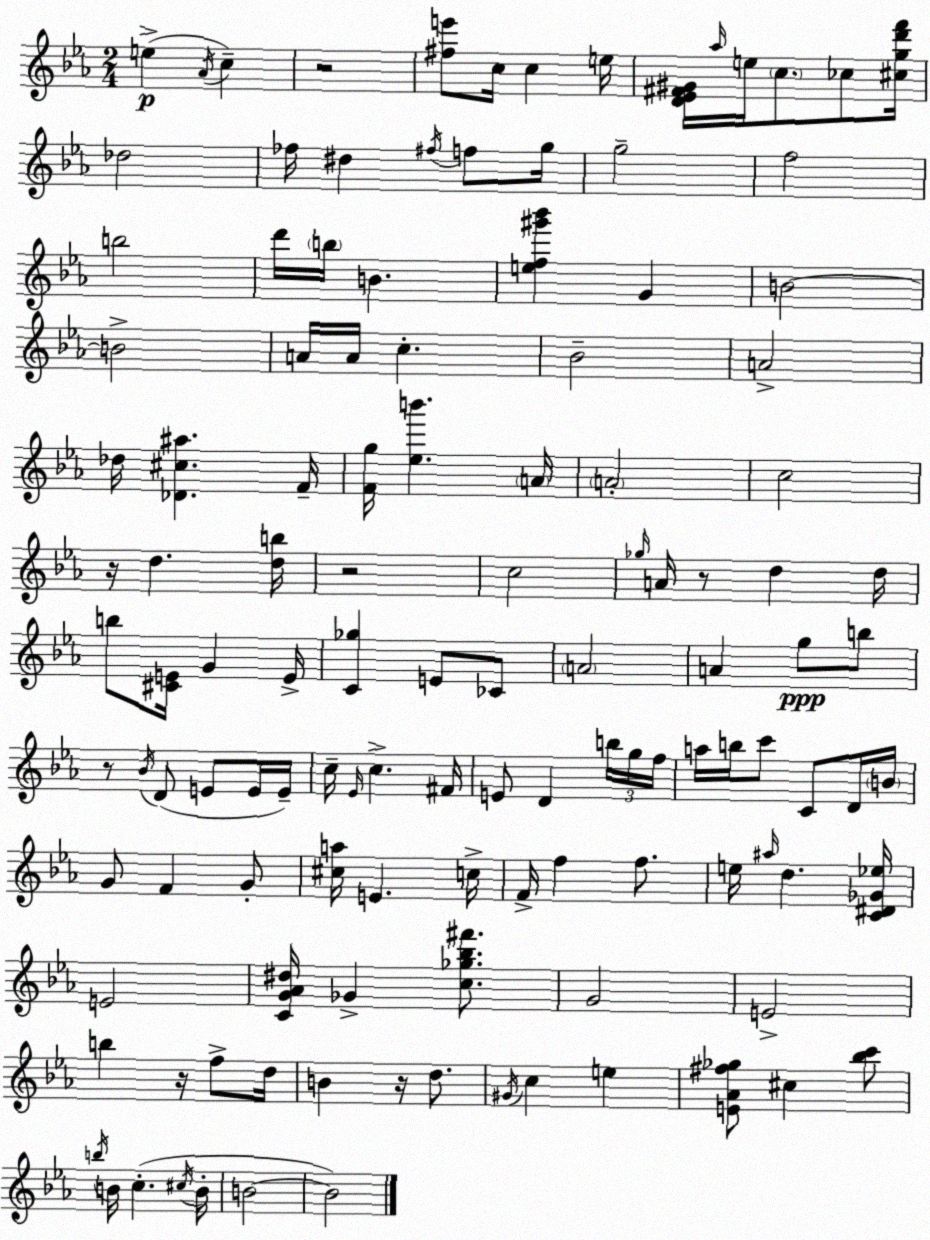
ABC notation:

X:1
T:
M:2/4
L:1/8
K:Cm
(!p!!accent!=e2 {/A/2} !tenuto!c2) | z4 | [^f=e'] c/2 c2 =e/2 | [DE^F^G]/2 {a/2} =e/2 c3/2 _c [^c=gd'=f']/2 |
_d4 | _f/2 ^d2 {/^f/2} =f g/2 | !tenuto!g4 | f4 |
=b4 | d'/2 =b/2 =B3 | [=ef^g'b']2 =G2 | =B4- |
!accent!=B4 | =A/2 =A/2 .c3 | !tenuto!B4 | !accent!=A4 |
_d/2 [_D^c^a]3 !tenuto!F/2 | [Fg]/2 [e=b']3 =A/2 | .=A4 | c4 |
z/2 d3 [d=b]/2 | z4 | c4 | {_g/2} =A/2 z d2 d/2 |
=b [^C=E]/2 G2 !accent!=E/2 | [C_g]2 =E _C | =A4 | =A2 !ppp!g =b |
z {/B/2} (D =E =E/2 !tenuto!=E/2) | !tenuto!c/2 {E/2} !accent!c3 ^F/2 | =E D2 (3=b/2 g/2 f/2 | =a/2 =b/2 c' C D/2 =B/2 |
G F2 .G | [^c=a]/2 =E3 !accent!=c/2 | !accent!F/2 f2 f3/2 | =e/2 {^a/2} d3 [C^D_G_e]/2 |
=E4 | [CGA^d]/2 !accent!_G2 [c_gb^f']3/2 | G4 | !accent!=E4 |
=b2 z/2 !accent!f d/2 | =B2 z/2 d3/2 | {/^G/2} c2 =e2 | [=EA^f_g] ^c2 [b=c'] |
{/=b/2} =B/2 (.c3 {/^c/2} .=B/2 | =B4- | =B4) |]